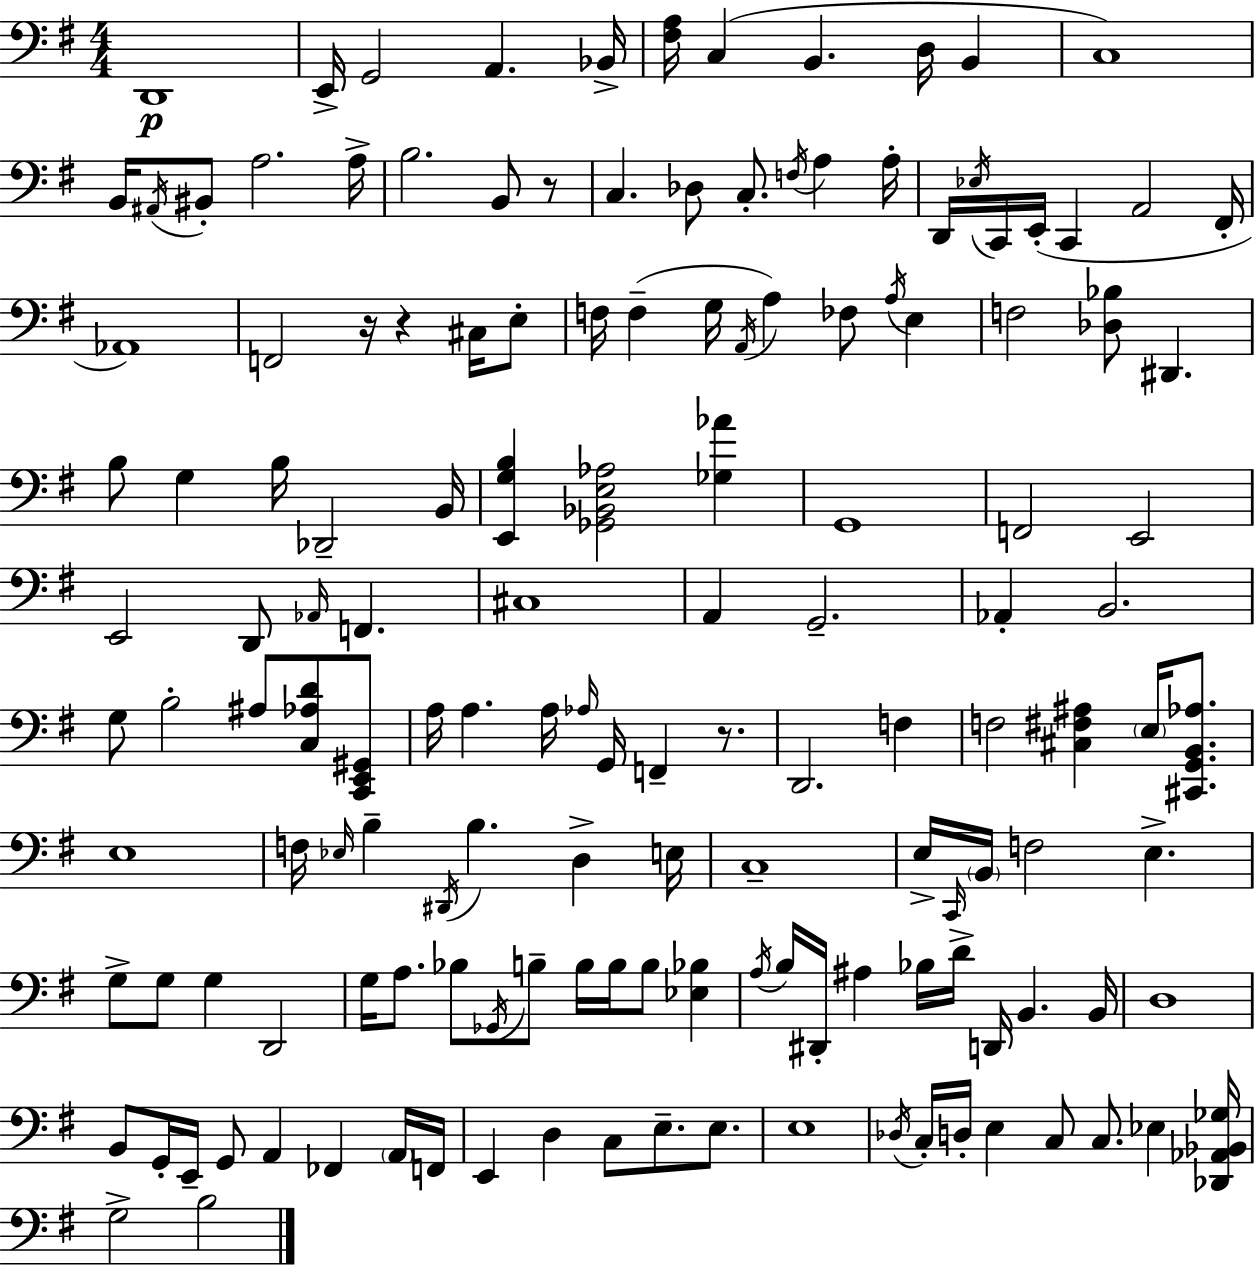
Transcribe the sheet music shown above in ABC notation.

X:1
T:
M:4/4
L:1/8
K:G clef=bass
!p!D,,8 | !accent!E,,/2 G,,4 A,,3 !accent!_B,,/2 | [F,A,]/2 (C,2 B,,3 D,/2 B,,2 | C,8) |
B,,/2 {/^A,,/2} .^B,, =A,6 !accent!=A,/2 | B,6 B,, z | C,3 _D, .C,3/2 {/=F,/2} A,2 .A,/2 | D,,/2 {/_E,/2} C,,/2 (.=E,,/2 C,,2 A,,4 .F,,/2 |
_A,,8) | =F,,4 z/2 z2 ^C,/2 .E, | =F,/2 (!tenuto!=F,2 G,/2 {/A,,/2} A,2) _F, {/A,/2} E,2 | =F,4 [_D,_B,] ^D,,3 |
B, G,2 B,/2 !tenuto!_D,,4 B,,/2 | [E,,G,B,]2 [_G,,_B,,E,_A,]4 [_G,_A]2 | G,,8 | =F,,4 E,,4 |
E,,4 D,, {_A,,/2} =F,,3 | ^C,8 | A,,2 !tenuto!G,,6 | ._A,,2 B,,6 |
G, .B,4 ^A, [C,_A,D] [C,,E,,^G,,] | A,/2 A,3 A,/2 {_A,/2} G,,/2 !tenuto!=F,,2 z3/2 | D,,6 =F,2 | =F,4 [^C,^F,^A,]2 E,/2 [^C,,G,,B,,_A,]3/2 |
E,8 | =F,/2 {_E,/2} !tenuto!B,2 {/^D,,/2} B,3 !accent!=D,2 =E,/2 | !tenuto!C,8 | !accent!E,/2 {C,,/2} B,,/2 =F,4 !accent!E,3 |
!accent!G, G, G,2 D,,4 | G,/2 A,3/2 _B, {/_G,,/2} !tenuto!=B, =B,/2 =B,/2 =B, [_E,_B,]2 | {/A,/2} B,/2 .^D,,/2 ^A,2 _B,/2 !accent!=D/2 =D,,/2 =B,,3 =B,,/2 | D,8 |
B,, .G,,/2 !tenuto!E,,/2 G,, A,,2 _F,,2 A,,/2 =F,,/2 | E,,2 D,2 C, !tenuto!E,3/2 E,3/2 | E,8 | {/_D,/2} .C,/2 .=D,/2 E,2 C, C,3/2 _E,2 [_D,,_A,,_B,,_G,]/2 |
!accent!G,4 B,4 |]